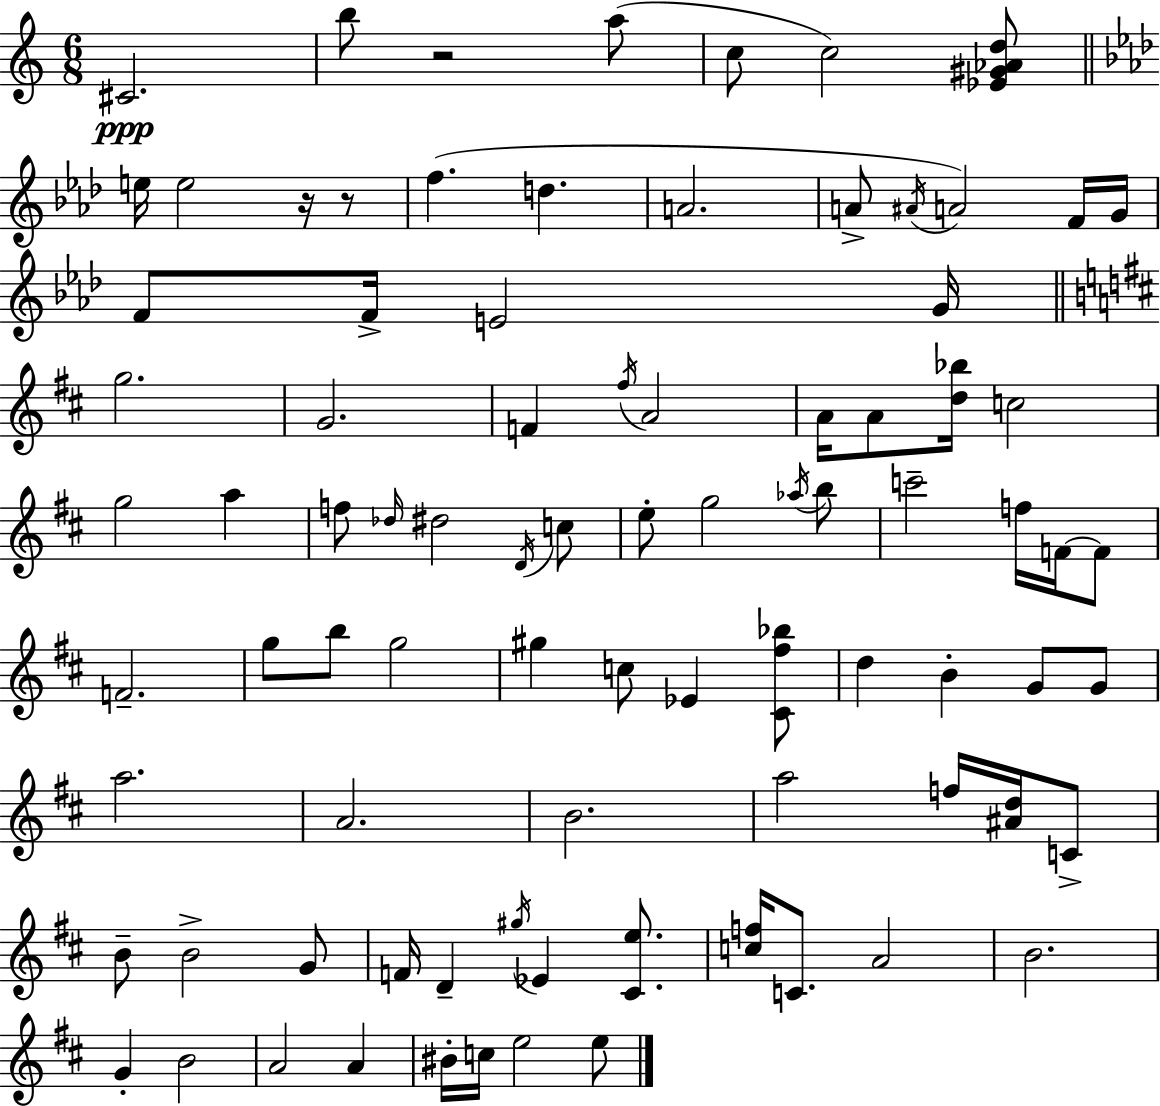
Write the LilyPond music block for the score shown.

{
  \clef treble
  \numericTimeSignature
  \time 6/8
  \key c \major
  cis'2.\ppp | b''8 r2 a''8( | c''8 c''2) <ees' gis' aes' d''>8 | \bar "||" \break \key f \minor e''16 e''2 r16 r8 | f''4.( d''4. | a'2. | a'8-> \acciaccatura { ais'16 } a'2) f'16 g'16 | \break f'8 f'16-> e'2 g'16 | \bar "||" \break \key b \minor g''2. | g'2. | f'4 \acciaccatura { fis''16 } a'2 | a'16 a'8 <d'' bes''>16 c''2 | \break g''2 a''4 | f''8 \grace { des''16 } dis''2 \acciaccatura { d'16 } c''8 | e''8-. g''2 \acciaccatura { aes''16 } b''8 | c'''2-- f''16 f'16~ f'8 | \break f'2.-- | g''8 b''8 g''2 | gis''4 c''8 ees'4 <cis' fis'' bes''>8 | d''4 b'4-. g'8 g'8 | \break a''2. | a'2. | b'2. | a''2 f''16 <ais' d''>16 c'8-> | \break b'8-- b'2-> g'8 | f'16 d'4-- \acciaccatura { gis''16 } ees'4 <cis' e''>8. | <c'' f''>16 c'8. a'2 | b'2. | \break g'4-. b'2 | a'2 a'4 | bis'16-. c''16 e''2 e''8 | \bar "|."
}